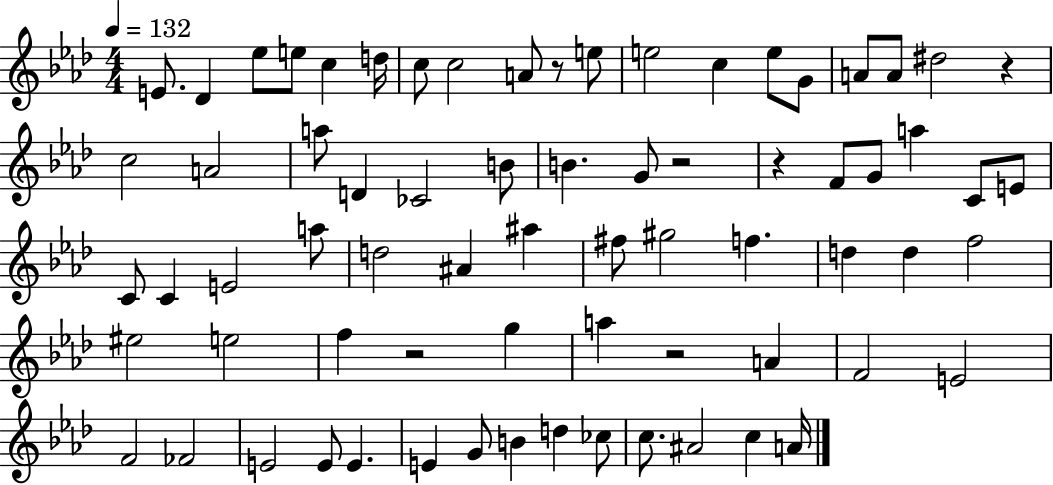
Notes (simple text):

E4/e. Db4/q Eb5/e E5/e C5/q D5/s C5/e C5/h A4/e R/e E5/e E5/h C5/q E5/e G4/e A4/e A4/e D#5/h R/q C5/h A4/h A5/e D4/q Cb4/h B4/e B4/q. G4/e R/h R/q F4/e G4/e A5/q C4/e E4/e C4/e C4/q E4/h A5/e D5/h A#4/q A#5/q F#5/e G#5/h F5/q. D5/q D5/q F5/h E#5/h E5/h F5/q R/h G5/q A5/q R/h A4/q F4/h E4/h F4/h Fb4/h E4/h E4/e E4/q. E4/q G4/e B4/q D5/q Cb5/e C5/e. A#4/h C5/q A4/s